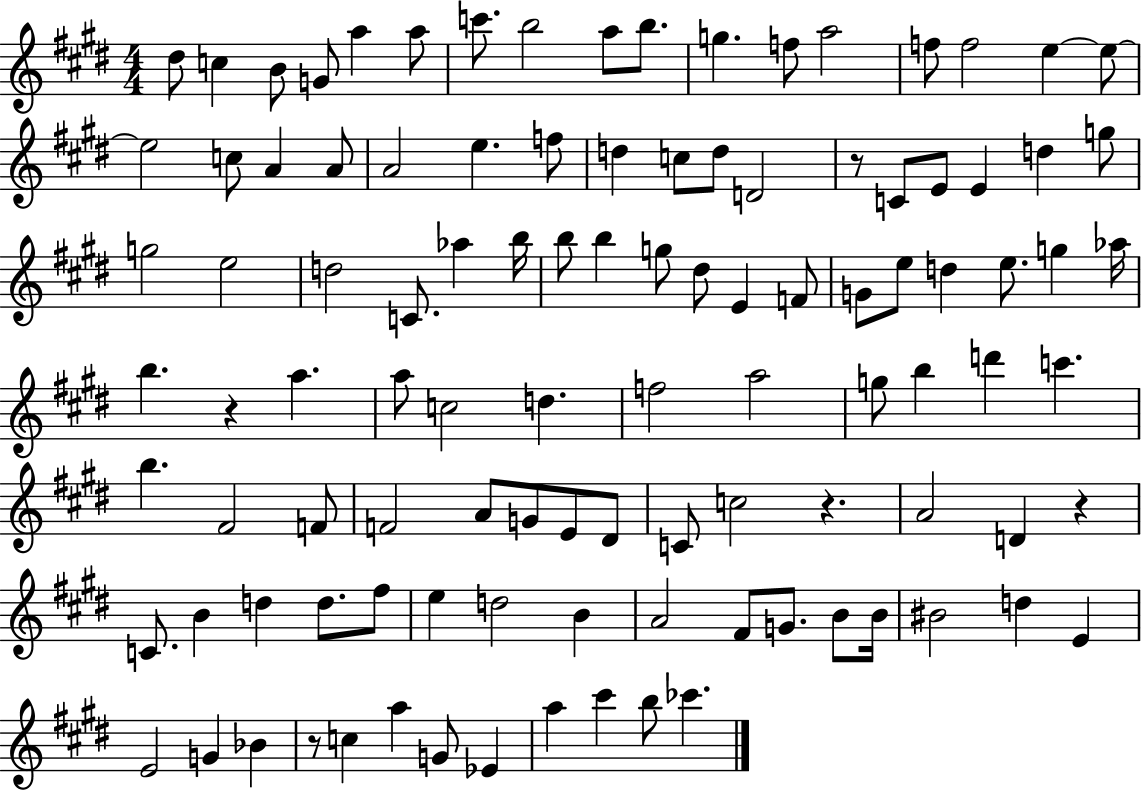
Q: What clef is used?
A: treble